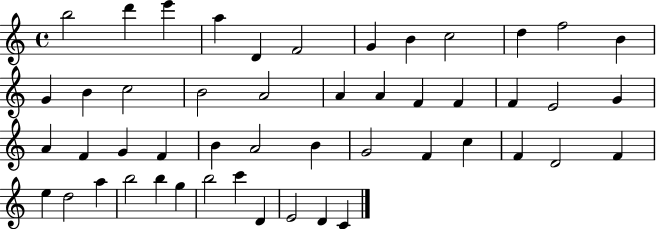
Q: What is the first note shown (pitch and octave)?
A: B5